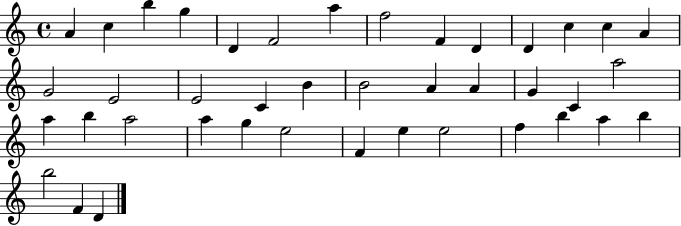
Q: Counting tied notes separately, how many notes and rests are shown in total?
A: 41